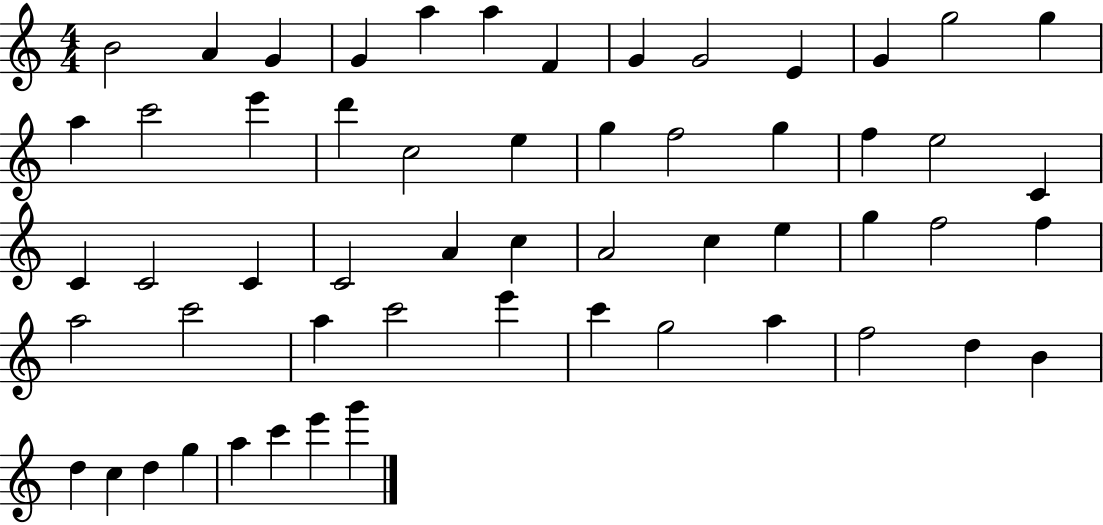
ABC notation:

X:1
T:
M:4/4
L:1/8
K:C
B4 A2 G2 | G2 a2 a2 F2 | G2 G4 E2 | G2 g4 g2 |
a2 c'4 e'2 | d'2 c4 e2 | g2 f4 g2 | f2 e4 C2 |
C2 C4 C2 | C4 A2 c2 | A4 c2 e2 | g2 f4 f2 |
a4 c'4 | a2 c'4 e'2 | c'2 g4 a2 | f4 d2 B2 |
d2 c2 d2 g2 | a2 c'2 e'2 g'2 |]